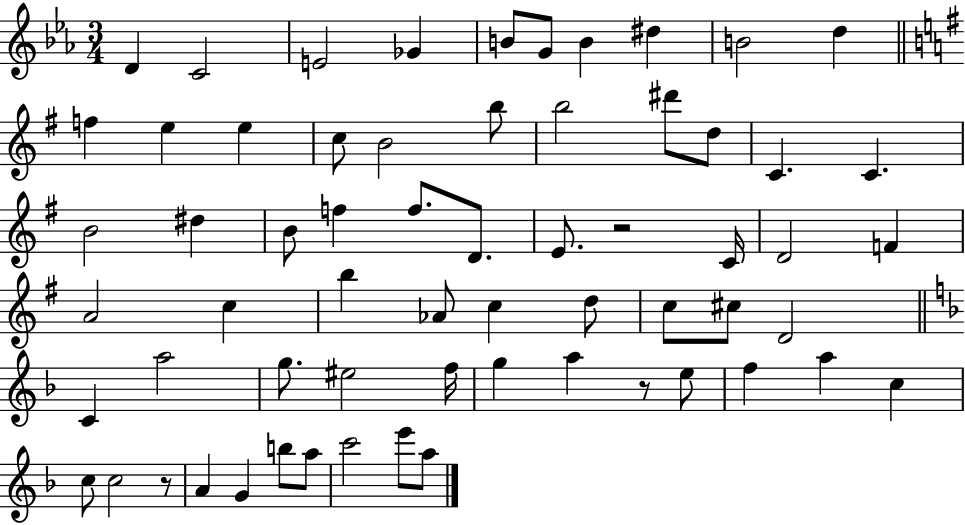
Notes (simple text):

D4/q C4/h E4/h Gb4/q B4/e G4/e B4/q D#5/q B4/h D5/q F5/q E5/q E5/q C5/e B4/h B5/e B5/h D#6/e D5/e C4/q. C4/q. B4/h D#5/q B4/e F5/q F5/e. D4/e. E4/e. R/h C4/s D4/h F4/q A4/h C5/q B5/q Ab4/e C5/q D5/e C5/e C#5/e D4/h C4/q A5/h G5/e. E#5/h F5/s G5/q A5/q R/e E5/e F5/q A5/q C5/q C5/e C5/h R/e A4/q G4/q B5/e A5/e C6/h E6/e A5/e